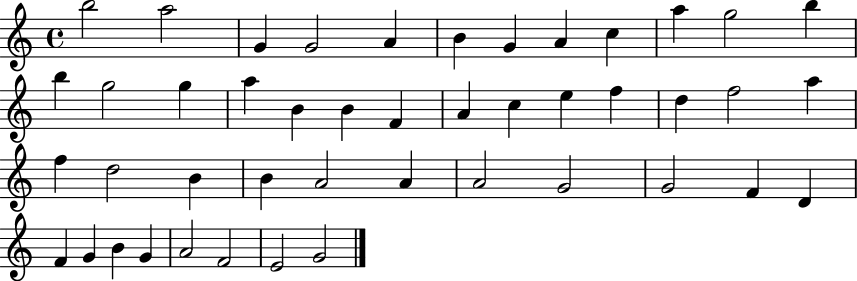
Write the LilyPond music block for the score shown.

{
  \clef treble
  \time 4/4
  \defaultTimeSignature
  \key c \major
  b''2 a''2 | g'4 g'2 a'4 | b'4 g'4 a'4 c''4 | a''4 g''2 b''4 | \break b''4 g''2 g''4 | a''4 b'4 b'4 f'4 | a'4 c''4 e''4 f''4 | d''4 f''2 a''4 | \break f''4 d''2 b'4 | b'4 a'2 a'4 | a'2 g'2 | g'2 f'4 d'4 | \break f'4 g'4 b'4 g'4 | a'2 f'2 | e'2 g'2 | \bar "|."
}